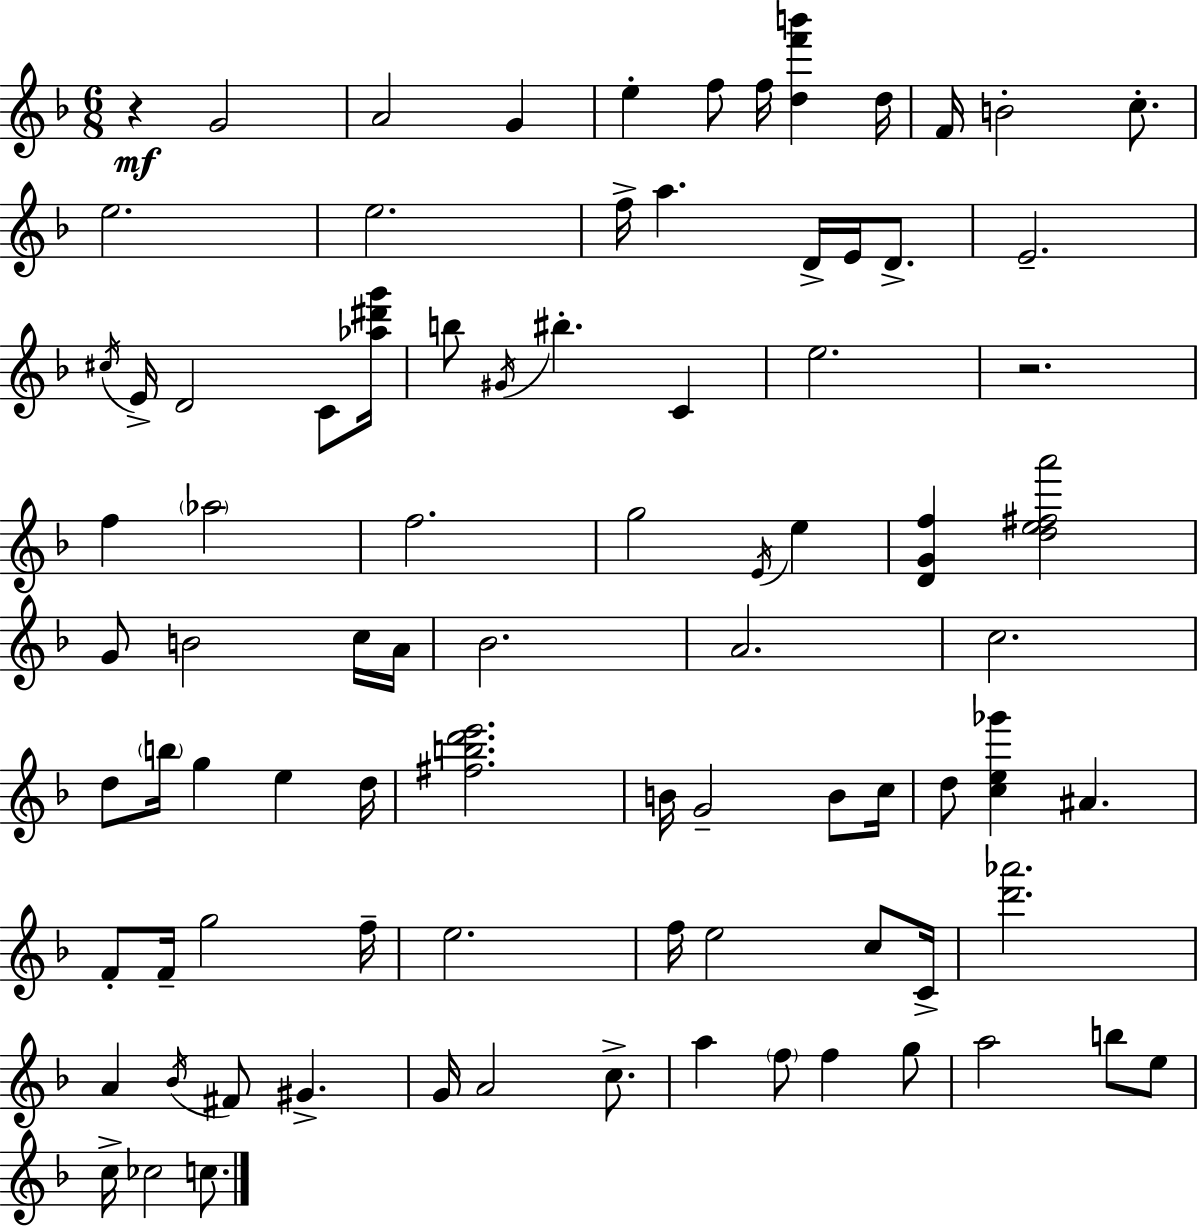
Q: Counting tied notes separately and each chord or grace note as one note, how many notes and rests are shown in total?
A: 86